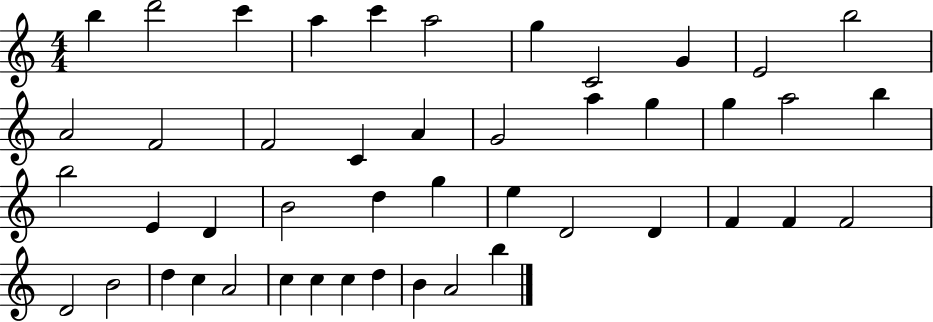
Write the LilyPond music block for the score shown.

{
  \clef treble
  \numericTimeSignature
  \time 4/4
  \key c \major
  b''4 d'''2 c'''4 | a''4 c'''4 a''2 | g''4 c'2 g'4 | e'2 b''2 | \break a'2 f'2 | f'2 c'4 a'4 | g'2 a''4 g''4 | g''4 a''2 b''4 | \break b''2 e'4 d'4 | b'2 d''4 g''4 | e''4 d'2 d'4 | f'4 f'4 f'2 | \break d'2 b'2 | d''4 c''4 a'2 | c''4 c''4 c''4 d''4 | b'4 a'2 b''4 | \break \bar "|."
}